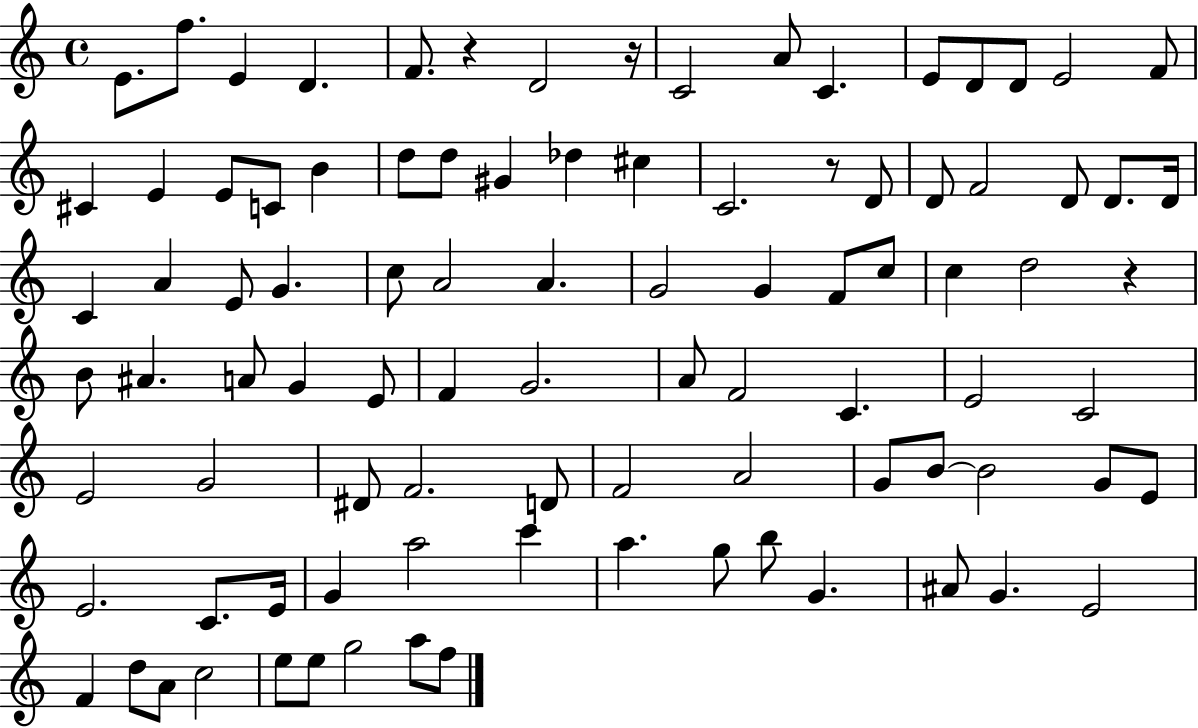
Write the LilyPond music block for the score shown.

{
  \clef treble
  \time 4/4
  \defaultTimeSignature
  \key c \major
  e'8. f''8. e'4 d'4. | f'8. r4 d'2 r16 | c'2 a'8 c'4. | e'8 d'8 d'8 e'2 f'8 | \break cis'4 e'4 e'8 c'8 b'4 | d''8 d''8 gis'4 des''4 cis''4 | c'2. r8 d'8 | d'8 f'2 d'8 d'8. d'16 | \break c'4 a'4 e'8 g'4. | c''8 a'2 a'4. | g'2 g'4 f'8 c''8 | c''4 d''2 r4 | \break b'8 ais'4. a'8 g'4 e'8 | f'4 g'2. | a'8 f'2 c'4. | e'2 c'2 | \break e'2 g'2 | dis'8 f'2. d'8 | f'2 a'2 | g'8 b'8~ b'2 g'8 e'8 | \break e'2. c'8. e'16 | g'4 a''2 c'''4 | a''4. g''8 b''8 g'4. | ais'8 g'4. e'2 | \break f'4 d''8 a'8 c''2 | e''8 e''8 g''2 a''8 f''8 | \bar "|."
}